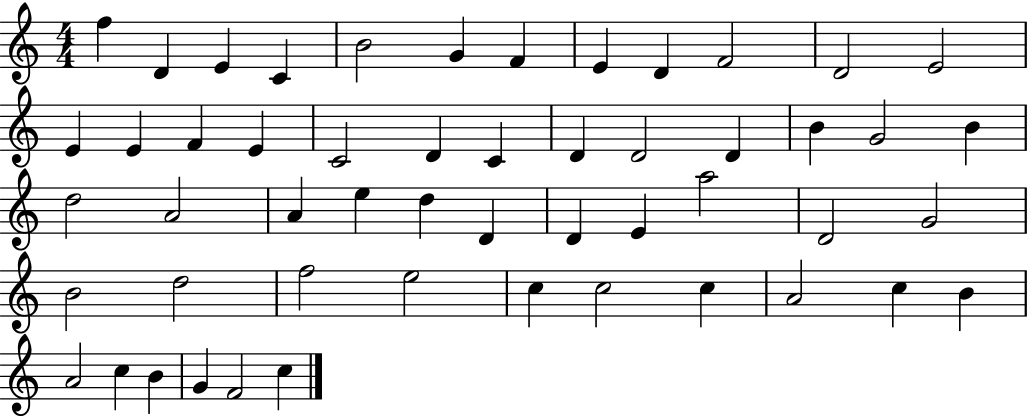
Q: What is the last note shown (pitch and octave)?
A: C5